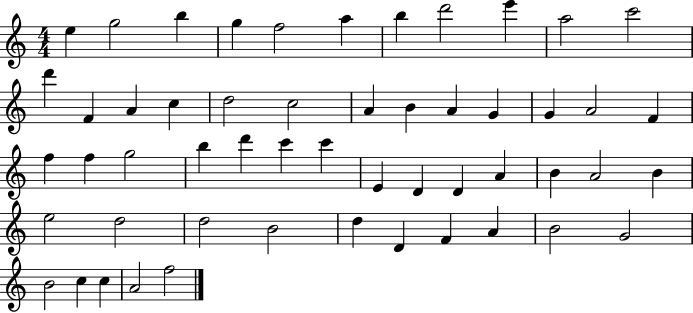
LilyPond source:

{
  \clef treble
  \numericTimeSignature
  \time 4/4
  \key c \major
  e''4 g''2 b''4 | g''4 f''2 a''4 | b''4 d'''2 e'''4 | a''2 c'''2 | \break d'''4 f'4 a'4 c''4 | d''2 c''2 | a'4 b'4 a'4 g'4 | g'4 a'2 f'4 | \break f''4 f''4 g''2 | b''4 d'''4 c'''4 c'''4 | e'4 d'4 d'4 a'4 | b'4 a'2 b'4 | \break e''2 d''2 | d''2 b'2 | d''4 d'4 f'4 a'4 | b'2 g'2 | \break b'2 c''4 c''4 | a'2 f''2 | \bar "|."
}